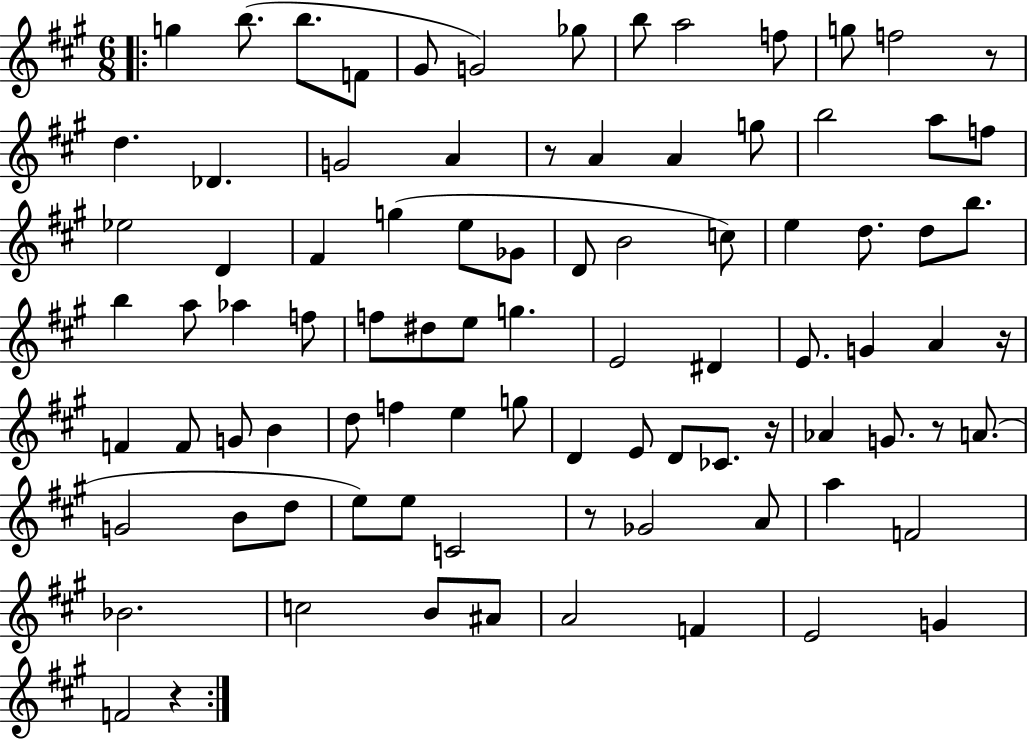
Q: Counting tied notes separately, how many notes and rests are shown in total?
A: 89